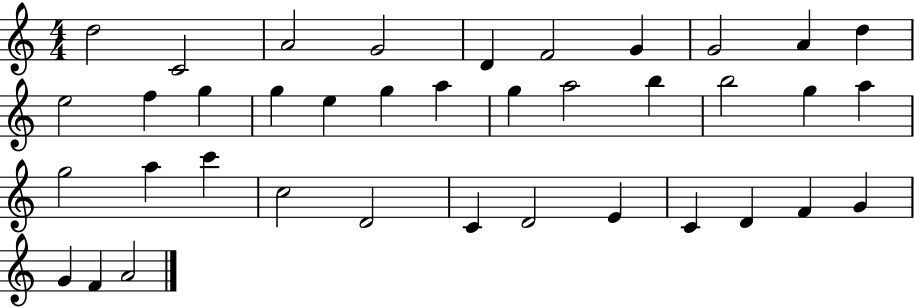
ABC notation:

X:1
T:
M:4/4
L:1/8
K:C
d4 C4 | A4 G4 | D2 F4 G2 | G4 A2 d2 |
e4 f2 g2 | g2 e2 g2 a2 | g2 a4 b2 | b4 g2 a2 |
g4 a2 c'2 | c4 D4 | C2 D4 E2 | C2 D2 F2 G2 |
G2 F2 A4 |]